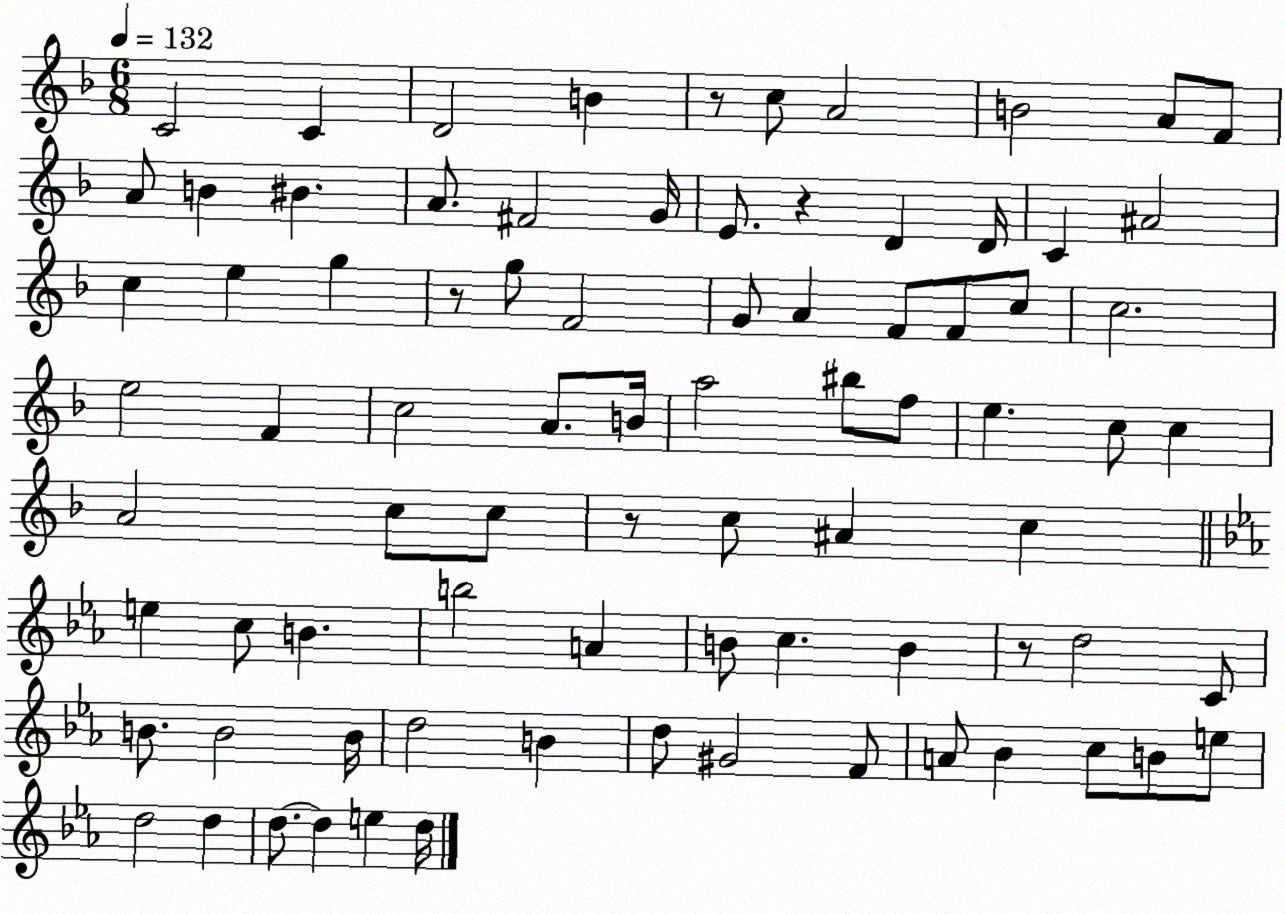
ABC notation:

X:1
T:
M:6/8
L:1/8
Q:1/4=132
K:F
C4 C2 | D4 =B2 | z c A4 | =B4 A F |
A =B2 ^B3 | A3/2 ^F4 G/2 | E3/2 z2 D2 D/2 | C2 ^A4 |
c2 e2 g2 | z g F4 | G A2 F F c | c6 |
e4 F2 | c4 A3/2 =B/2 | a4 ^b f | e3 c c2 |
A4 c c | z c ^A2 c2 ||
K:Eb
=e2 c =B3 | =b4 =A2 | =B c3 =B2 | z d4 C |
=B3/2 =B4 =B/2 | d4 =B2 | d ^G4 F | =A B2 c =B =e |
d4 d2 | d3/2- d2 =e2 d/2 |]